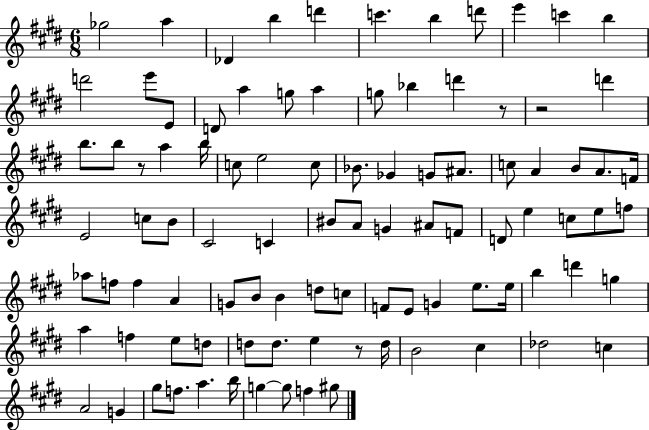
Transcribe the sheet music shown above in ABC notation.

X:1
T:
M:6/8
L:1/8
K:E
_g4 a2 | _D2 b2 =d'2 | =c'3 b2 =d' | e'2 =c'2 b2 |
=d'4 e' E | =D a2 =g a2 | =g _b2 =d'2 z | z4 =d'2 |
b3/2 b z a2 b/2 | =c e4 =c | _B3/2 _G2 =G ^A3/2 | =c A2 B A3/2 =F/2 |
E4 =c B | C4 =C2 | ^B A =G2 ^A =F | =D e2 =c e =f |
_a =f =f2 =A2 | =G B B2 =d =c | =F E =G2 e3/2 e/2 | b2 =d'2 =g2 |
a2 =f2 e =d | =d =d3/2 e2 z =d/2 | B4 c2 | _d4 =c2 |
A4 =G2 | g =f3/2 a3 b/2 | =g2- =g =f2 ^g |]